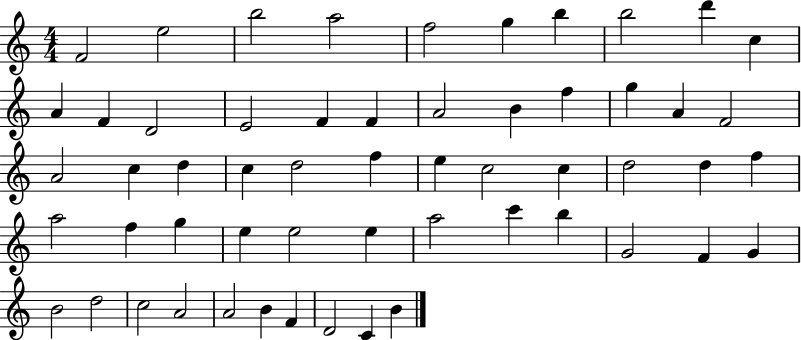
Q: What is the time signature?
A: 4/4